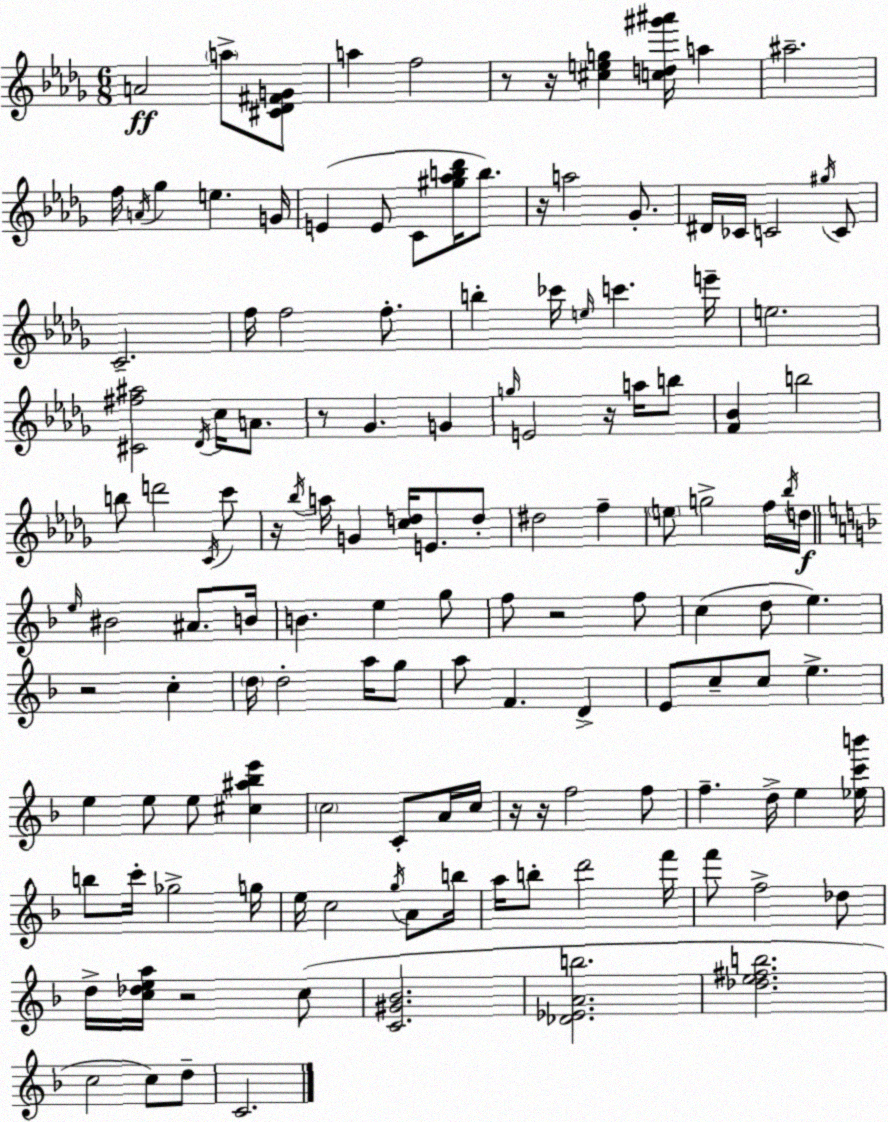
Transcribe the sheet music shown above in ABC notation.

X:1
T:
M:6/8
L:1/8
K:Bbm
!ff!=A4 !accent!=a [^CD^F=G] | =a2 f4 | z z/2 [^c=e=g]2 [=c=d^g'^a']/2 =a2 | !tenuto!^a6 |
f/2 {/=A/2} g2 =e3 =G/2 | (=E2 =E C [^ga=bd']/2 =b3/2) | z/2 =a4 .G3/2 | ^D/2 _C/2 =C4 {/^g/2} =C |
!tenuto!C6 | f/2 f4 .f3/2 | .=b2 _c'/2 {=e/2} =c'3 !tenuto!=e'/2 | =e6 |
[^C^f^a]4 {/D/2} =c/2 =A3/2 | z G3 =G2 | {=g/2} =E4 z/2 =a/2 =b | [FB]2 =b4 |
=b =d'4 {/C/2} c' | z/2 {/b/2} =a/2 =G2 [c=d]/2 =E3/2 .=d | ^d4 !tenuto!f2 | =e !accent!=g4 f/2 {/b/2} !f!=d/2 ||
K:F
{e/2} ^B4 ^A3/2 =B/2 | =B3 e2 g | f z4 f | (c2 d e3) |
z4 .c2 | d/2 .d4 a/2 g | a F3 !accent!D2 | E !tenuto!c c !accent!e3 |
e2 e e [^c^abe']2 | c4 .C A/2 c/2 | z/2 z/2 f4 f | !tenuto!f3 !accent!d/2 e2 [_ec'=b']/2 |
=b .c'/2 !accent!_g4 =g/2 | e/2 c4 {/g/2} A =b/2 | a/2 .=b d'4 f'/2 | f' !accent!f4 _d |
!accent!d/2 [c_dea]/2 z4 (c | [C^GB]6 | [_D_EA=b]6 | [_de^f=b]6 |
c4 c) !tenuto!d | C6 |]